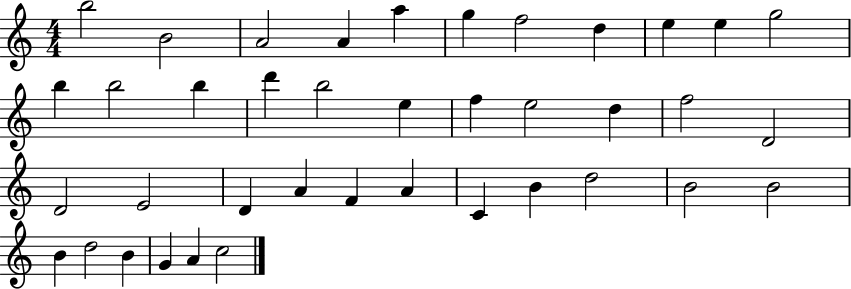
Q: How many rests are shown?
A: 0